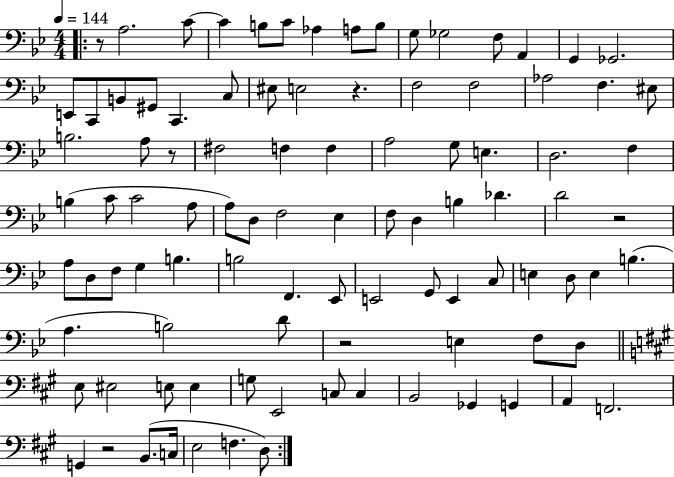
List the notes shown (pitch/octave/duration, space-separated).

R/e A3/h. C4/e C4/q B3/e C4/e Ab3/q A3/e B3/e G3/e Gb3/h F3/e A2/q G2/q Gb2/h. E2/e C2/e B2/e G#2/e C2/q. C3/e E#3/e E3/h R/q. F3/h F3/h Ab3/h F3/q. E#3/e B3/h. A3/e R/e F#3/h F3/q F3/q A3/h G3/e E3/q. D3/h. F3/q B3/q C4/e C4/h A3/e A3/e D3/e F3/h Eb3/q F3/e D3/q B3/q Db4/q. D4/h R/h A3/e D3/e F3/e G3/q B3/q. B3/h F2/q. Eb2/e E2/h G2/e E2/q C3/e E3/q D3/e E3/q B3/q. A3/q. B3/h D4/e R/h E3/q F3/e D3/e E3/e E#3/h E3/e E3/q G3/e E2/h C3/e C3/q B2/h Gb2/q G2/q A2/q F2/h. G2/q R/h B2/e. C3/s E3/h F3/q. D3/e